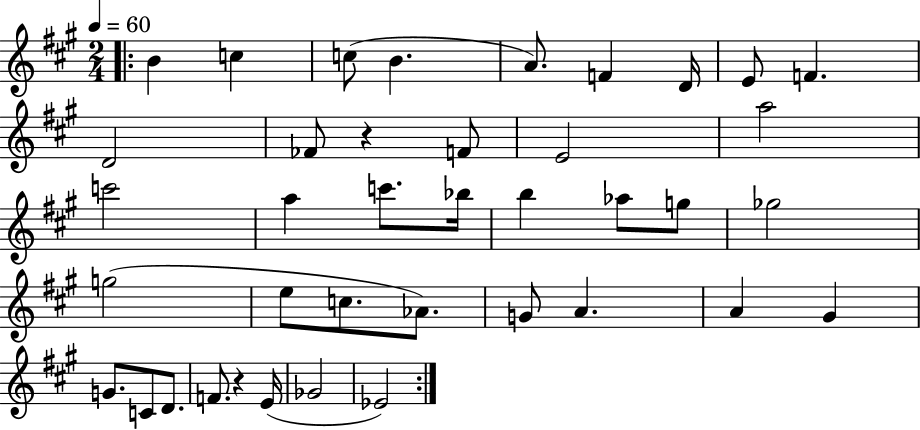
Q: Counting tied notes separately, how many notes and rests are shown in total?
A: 39